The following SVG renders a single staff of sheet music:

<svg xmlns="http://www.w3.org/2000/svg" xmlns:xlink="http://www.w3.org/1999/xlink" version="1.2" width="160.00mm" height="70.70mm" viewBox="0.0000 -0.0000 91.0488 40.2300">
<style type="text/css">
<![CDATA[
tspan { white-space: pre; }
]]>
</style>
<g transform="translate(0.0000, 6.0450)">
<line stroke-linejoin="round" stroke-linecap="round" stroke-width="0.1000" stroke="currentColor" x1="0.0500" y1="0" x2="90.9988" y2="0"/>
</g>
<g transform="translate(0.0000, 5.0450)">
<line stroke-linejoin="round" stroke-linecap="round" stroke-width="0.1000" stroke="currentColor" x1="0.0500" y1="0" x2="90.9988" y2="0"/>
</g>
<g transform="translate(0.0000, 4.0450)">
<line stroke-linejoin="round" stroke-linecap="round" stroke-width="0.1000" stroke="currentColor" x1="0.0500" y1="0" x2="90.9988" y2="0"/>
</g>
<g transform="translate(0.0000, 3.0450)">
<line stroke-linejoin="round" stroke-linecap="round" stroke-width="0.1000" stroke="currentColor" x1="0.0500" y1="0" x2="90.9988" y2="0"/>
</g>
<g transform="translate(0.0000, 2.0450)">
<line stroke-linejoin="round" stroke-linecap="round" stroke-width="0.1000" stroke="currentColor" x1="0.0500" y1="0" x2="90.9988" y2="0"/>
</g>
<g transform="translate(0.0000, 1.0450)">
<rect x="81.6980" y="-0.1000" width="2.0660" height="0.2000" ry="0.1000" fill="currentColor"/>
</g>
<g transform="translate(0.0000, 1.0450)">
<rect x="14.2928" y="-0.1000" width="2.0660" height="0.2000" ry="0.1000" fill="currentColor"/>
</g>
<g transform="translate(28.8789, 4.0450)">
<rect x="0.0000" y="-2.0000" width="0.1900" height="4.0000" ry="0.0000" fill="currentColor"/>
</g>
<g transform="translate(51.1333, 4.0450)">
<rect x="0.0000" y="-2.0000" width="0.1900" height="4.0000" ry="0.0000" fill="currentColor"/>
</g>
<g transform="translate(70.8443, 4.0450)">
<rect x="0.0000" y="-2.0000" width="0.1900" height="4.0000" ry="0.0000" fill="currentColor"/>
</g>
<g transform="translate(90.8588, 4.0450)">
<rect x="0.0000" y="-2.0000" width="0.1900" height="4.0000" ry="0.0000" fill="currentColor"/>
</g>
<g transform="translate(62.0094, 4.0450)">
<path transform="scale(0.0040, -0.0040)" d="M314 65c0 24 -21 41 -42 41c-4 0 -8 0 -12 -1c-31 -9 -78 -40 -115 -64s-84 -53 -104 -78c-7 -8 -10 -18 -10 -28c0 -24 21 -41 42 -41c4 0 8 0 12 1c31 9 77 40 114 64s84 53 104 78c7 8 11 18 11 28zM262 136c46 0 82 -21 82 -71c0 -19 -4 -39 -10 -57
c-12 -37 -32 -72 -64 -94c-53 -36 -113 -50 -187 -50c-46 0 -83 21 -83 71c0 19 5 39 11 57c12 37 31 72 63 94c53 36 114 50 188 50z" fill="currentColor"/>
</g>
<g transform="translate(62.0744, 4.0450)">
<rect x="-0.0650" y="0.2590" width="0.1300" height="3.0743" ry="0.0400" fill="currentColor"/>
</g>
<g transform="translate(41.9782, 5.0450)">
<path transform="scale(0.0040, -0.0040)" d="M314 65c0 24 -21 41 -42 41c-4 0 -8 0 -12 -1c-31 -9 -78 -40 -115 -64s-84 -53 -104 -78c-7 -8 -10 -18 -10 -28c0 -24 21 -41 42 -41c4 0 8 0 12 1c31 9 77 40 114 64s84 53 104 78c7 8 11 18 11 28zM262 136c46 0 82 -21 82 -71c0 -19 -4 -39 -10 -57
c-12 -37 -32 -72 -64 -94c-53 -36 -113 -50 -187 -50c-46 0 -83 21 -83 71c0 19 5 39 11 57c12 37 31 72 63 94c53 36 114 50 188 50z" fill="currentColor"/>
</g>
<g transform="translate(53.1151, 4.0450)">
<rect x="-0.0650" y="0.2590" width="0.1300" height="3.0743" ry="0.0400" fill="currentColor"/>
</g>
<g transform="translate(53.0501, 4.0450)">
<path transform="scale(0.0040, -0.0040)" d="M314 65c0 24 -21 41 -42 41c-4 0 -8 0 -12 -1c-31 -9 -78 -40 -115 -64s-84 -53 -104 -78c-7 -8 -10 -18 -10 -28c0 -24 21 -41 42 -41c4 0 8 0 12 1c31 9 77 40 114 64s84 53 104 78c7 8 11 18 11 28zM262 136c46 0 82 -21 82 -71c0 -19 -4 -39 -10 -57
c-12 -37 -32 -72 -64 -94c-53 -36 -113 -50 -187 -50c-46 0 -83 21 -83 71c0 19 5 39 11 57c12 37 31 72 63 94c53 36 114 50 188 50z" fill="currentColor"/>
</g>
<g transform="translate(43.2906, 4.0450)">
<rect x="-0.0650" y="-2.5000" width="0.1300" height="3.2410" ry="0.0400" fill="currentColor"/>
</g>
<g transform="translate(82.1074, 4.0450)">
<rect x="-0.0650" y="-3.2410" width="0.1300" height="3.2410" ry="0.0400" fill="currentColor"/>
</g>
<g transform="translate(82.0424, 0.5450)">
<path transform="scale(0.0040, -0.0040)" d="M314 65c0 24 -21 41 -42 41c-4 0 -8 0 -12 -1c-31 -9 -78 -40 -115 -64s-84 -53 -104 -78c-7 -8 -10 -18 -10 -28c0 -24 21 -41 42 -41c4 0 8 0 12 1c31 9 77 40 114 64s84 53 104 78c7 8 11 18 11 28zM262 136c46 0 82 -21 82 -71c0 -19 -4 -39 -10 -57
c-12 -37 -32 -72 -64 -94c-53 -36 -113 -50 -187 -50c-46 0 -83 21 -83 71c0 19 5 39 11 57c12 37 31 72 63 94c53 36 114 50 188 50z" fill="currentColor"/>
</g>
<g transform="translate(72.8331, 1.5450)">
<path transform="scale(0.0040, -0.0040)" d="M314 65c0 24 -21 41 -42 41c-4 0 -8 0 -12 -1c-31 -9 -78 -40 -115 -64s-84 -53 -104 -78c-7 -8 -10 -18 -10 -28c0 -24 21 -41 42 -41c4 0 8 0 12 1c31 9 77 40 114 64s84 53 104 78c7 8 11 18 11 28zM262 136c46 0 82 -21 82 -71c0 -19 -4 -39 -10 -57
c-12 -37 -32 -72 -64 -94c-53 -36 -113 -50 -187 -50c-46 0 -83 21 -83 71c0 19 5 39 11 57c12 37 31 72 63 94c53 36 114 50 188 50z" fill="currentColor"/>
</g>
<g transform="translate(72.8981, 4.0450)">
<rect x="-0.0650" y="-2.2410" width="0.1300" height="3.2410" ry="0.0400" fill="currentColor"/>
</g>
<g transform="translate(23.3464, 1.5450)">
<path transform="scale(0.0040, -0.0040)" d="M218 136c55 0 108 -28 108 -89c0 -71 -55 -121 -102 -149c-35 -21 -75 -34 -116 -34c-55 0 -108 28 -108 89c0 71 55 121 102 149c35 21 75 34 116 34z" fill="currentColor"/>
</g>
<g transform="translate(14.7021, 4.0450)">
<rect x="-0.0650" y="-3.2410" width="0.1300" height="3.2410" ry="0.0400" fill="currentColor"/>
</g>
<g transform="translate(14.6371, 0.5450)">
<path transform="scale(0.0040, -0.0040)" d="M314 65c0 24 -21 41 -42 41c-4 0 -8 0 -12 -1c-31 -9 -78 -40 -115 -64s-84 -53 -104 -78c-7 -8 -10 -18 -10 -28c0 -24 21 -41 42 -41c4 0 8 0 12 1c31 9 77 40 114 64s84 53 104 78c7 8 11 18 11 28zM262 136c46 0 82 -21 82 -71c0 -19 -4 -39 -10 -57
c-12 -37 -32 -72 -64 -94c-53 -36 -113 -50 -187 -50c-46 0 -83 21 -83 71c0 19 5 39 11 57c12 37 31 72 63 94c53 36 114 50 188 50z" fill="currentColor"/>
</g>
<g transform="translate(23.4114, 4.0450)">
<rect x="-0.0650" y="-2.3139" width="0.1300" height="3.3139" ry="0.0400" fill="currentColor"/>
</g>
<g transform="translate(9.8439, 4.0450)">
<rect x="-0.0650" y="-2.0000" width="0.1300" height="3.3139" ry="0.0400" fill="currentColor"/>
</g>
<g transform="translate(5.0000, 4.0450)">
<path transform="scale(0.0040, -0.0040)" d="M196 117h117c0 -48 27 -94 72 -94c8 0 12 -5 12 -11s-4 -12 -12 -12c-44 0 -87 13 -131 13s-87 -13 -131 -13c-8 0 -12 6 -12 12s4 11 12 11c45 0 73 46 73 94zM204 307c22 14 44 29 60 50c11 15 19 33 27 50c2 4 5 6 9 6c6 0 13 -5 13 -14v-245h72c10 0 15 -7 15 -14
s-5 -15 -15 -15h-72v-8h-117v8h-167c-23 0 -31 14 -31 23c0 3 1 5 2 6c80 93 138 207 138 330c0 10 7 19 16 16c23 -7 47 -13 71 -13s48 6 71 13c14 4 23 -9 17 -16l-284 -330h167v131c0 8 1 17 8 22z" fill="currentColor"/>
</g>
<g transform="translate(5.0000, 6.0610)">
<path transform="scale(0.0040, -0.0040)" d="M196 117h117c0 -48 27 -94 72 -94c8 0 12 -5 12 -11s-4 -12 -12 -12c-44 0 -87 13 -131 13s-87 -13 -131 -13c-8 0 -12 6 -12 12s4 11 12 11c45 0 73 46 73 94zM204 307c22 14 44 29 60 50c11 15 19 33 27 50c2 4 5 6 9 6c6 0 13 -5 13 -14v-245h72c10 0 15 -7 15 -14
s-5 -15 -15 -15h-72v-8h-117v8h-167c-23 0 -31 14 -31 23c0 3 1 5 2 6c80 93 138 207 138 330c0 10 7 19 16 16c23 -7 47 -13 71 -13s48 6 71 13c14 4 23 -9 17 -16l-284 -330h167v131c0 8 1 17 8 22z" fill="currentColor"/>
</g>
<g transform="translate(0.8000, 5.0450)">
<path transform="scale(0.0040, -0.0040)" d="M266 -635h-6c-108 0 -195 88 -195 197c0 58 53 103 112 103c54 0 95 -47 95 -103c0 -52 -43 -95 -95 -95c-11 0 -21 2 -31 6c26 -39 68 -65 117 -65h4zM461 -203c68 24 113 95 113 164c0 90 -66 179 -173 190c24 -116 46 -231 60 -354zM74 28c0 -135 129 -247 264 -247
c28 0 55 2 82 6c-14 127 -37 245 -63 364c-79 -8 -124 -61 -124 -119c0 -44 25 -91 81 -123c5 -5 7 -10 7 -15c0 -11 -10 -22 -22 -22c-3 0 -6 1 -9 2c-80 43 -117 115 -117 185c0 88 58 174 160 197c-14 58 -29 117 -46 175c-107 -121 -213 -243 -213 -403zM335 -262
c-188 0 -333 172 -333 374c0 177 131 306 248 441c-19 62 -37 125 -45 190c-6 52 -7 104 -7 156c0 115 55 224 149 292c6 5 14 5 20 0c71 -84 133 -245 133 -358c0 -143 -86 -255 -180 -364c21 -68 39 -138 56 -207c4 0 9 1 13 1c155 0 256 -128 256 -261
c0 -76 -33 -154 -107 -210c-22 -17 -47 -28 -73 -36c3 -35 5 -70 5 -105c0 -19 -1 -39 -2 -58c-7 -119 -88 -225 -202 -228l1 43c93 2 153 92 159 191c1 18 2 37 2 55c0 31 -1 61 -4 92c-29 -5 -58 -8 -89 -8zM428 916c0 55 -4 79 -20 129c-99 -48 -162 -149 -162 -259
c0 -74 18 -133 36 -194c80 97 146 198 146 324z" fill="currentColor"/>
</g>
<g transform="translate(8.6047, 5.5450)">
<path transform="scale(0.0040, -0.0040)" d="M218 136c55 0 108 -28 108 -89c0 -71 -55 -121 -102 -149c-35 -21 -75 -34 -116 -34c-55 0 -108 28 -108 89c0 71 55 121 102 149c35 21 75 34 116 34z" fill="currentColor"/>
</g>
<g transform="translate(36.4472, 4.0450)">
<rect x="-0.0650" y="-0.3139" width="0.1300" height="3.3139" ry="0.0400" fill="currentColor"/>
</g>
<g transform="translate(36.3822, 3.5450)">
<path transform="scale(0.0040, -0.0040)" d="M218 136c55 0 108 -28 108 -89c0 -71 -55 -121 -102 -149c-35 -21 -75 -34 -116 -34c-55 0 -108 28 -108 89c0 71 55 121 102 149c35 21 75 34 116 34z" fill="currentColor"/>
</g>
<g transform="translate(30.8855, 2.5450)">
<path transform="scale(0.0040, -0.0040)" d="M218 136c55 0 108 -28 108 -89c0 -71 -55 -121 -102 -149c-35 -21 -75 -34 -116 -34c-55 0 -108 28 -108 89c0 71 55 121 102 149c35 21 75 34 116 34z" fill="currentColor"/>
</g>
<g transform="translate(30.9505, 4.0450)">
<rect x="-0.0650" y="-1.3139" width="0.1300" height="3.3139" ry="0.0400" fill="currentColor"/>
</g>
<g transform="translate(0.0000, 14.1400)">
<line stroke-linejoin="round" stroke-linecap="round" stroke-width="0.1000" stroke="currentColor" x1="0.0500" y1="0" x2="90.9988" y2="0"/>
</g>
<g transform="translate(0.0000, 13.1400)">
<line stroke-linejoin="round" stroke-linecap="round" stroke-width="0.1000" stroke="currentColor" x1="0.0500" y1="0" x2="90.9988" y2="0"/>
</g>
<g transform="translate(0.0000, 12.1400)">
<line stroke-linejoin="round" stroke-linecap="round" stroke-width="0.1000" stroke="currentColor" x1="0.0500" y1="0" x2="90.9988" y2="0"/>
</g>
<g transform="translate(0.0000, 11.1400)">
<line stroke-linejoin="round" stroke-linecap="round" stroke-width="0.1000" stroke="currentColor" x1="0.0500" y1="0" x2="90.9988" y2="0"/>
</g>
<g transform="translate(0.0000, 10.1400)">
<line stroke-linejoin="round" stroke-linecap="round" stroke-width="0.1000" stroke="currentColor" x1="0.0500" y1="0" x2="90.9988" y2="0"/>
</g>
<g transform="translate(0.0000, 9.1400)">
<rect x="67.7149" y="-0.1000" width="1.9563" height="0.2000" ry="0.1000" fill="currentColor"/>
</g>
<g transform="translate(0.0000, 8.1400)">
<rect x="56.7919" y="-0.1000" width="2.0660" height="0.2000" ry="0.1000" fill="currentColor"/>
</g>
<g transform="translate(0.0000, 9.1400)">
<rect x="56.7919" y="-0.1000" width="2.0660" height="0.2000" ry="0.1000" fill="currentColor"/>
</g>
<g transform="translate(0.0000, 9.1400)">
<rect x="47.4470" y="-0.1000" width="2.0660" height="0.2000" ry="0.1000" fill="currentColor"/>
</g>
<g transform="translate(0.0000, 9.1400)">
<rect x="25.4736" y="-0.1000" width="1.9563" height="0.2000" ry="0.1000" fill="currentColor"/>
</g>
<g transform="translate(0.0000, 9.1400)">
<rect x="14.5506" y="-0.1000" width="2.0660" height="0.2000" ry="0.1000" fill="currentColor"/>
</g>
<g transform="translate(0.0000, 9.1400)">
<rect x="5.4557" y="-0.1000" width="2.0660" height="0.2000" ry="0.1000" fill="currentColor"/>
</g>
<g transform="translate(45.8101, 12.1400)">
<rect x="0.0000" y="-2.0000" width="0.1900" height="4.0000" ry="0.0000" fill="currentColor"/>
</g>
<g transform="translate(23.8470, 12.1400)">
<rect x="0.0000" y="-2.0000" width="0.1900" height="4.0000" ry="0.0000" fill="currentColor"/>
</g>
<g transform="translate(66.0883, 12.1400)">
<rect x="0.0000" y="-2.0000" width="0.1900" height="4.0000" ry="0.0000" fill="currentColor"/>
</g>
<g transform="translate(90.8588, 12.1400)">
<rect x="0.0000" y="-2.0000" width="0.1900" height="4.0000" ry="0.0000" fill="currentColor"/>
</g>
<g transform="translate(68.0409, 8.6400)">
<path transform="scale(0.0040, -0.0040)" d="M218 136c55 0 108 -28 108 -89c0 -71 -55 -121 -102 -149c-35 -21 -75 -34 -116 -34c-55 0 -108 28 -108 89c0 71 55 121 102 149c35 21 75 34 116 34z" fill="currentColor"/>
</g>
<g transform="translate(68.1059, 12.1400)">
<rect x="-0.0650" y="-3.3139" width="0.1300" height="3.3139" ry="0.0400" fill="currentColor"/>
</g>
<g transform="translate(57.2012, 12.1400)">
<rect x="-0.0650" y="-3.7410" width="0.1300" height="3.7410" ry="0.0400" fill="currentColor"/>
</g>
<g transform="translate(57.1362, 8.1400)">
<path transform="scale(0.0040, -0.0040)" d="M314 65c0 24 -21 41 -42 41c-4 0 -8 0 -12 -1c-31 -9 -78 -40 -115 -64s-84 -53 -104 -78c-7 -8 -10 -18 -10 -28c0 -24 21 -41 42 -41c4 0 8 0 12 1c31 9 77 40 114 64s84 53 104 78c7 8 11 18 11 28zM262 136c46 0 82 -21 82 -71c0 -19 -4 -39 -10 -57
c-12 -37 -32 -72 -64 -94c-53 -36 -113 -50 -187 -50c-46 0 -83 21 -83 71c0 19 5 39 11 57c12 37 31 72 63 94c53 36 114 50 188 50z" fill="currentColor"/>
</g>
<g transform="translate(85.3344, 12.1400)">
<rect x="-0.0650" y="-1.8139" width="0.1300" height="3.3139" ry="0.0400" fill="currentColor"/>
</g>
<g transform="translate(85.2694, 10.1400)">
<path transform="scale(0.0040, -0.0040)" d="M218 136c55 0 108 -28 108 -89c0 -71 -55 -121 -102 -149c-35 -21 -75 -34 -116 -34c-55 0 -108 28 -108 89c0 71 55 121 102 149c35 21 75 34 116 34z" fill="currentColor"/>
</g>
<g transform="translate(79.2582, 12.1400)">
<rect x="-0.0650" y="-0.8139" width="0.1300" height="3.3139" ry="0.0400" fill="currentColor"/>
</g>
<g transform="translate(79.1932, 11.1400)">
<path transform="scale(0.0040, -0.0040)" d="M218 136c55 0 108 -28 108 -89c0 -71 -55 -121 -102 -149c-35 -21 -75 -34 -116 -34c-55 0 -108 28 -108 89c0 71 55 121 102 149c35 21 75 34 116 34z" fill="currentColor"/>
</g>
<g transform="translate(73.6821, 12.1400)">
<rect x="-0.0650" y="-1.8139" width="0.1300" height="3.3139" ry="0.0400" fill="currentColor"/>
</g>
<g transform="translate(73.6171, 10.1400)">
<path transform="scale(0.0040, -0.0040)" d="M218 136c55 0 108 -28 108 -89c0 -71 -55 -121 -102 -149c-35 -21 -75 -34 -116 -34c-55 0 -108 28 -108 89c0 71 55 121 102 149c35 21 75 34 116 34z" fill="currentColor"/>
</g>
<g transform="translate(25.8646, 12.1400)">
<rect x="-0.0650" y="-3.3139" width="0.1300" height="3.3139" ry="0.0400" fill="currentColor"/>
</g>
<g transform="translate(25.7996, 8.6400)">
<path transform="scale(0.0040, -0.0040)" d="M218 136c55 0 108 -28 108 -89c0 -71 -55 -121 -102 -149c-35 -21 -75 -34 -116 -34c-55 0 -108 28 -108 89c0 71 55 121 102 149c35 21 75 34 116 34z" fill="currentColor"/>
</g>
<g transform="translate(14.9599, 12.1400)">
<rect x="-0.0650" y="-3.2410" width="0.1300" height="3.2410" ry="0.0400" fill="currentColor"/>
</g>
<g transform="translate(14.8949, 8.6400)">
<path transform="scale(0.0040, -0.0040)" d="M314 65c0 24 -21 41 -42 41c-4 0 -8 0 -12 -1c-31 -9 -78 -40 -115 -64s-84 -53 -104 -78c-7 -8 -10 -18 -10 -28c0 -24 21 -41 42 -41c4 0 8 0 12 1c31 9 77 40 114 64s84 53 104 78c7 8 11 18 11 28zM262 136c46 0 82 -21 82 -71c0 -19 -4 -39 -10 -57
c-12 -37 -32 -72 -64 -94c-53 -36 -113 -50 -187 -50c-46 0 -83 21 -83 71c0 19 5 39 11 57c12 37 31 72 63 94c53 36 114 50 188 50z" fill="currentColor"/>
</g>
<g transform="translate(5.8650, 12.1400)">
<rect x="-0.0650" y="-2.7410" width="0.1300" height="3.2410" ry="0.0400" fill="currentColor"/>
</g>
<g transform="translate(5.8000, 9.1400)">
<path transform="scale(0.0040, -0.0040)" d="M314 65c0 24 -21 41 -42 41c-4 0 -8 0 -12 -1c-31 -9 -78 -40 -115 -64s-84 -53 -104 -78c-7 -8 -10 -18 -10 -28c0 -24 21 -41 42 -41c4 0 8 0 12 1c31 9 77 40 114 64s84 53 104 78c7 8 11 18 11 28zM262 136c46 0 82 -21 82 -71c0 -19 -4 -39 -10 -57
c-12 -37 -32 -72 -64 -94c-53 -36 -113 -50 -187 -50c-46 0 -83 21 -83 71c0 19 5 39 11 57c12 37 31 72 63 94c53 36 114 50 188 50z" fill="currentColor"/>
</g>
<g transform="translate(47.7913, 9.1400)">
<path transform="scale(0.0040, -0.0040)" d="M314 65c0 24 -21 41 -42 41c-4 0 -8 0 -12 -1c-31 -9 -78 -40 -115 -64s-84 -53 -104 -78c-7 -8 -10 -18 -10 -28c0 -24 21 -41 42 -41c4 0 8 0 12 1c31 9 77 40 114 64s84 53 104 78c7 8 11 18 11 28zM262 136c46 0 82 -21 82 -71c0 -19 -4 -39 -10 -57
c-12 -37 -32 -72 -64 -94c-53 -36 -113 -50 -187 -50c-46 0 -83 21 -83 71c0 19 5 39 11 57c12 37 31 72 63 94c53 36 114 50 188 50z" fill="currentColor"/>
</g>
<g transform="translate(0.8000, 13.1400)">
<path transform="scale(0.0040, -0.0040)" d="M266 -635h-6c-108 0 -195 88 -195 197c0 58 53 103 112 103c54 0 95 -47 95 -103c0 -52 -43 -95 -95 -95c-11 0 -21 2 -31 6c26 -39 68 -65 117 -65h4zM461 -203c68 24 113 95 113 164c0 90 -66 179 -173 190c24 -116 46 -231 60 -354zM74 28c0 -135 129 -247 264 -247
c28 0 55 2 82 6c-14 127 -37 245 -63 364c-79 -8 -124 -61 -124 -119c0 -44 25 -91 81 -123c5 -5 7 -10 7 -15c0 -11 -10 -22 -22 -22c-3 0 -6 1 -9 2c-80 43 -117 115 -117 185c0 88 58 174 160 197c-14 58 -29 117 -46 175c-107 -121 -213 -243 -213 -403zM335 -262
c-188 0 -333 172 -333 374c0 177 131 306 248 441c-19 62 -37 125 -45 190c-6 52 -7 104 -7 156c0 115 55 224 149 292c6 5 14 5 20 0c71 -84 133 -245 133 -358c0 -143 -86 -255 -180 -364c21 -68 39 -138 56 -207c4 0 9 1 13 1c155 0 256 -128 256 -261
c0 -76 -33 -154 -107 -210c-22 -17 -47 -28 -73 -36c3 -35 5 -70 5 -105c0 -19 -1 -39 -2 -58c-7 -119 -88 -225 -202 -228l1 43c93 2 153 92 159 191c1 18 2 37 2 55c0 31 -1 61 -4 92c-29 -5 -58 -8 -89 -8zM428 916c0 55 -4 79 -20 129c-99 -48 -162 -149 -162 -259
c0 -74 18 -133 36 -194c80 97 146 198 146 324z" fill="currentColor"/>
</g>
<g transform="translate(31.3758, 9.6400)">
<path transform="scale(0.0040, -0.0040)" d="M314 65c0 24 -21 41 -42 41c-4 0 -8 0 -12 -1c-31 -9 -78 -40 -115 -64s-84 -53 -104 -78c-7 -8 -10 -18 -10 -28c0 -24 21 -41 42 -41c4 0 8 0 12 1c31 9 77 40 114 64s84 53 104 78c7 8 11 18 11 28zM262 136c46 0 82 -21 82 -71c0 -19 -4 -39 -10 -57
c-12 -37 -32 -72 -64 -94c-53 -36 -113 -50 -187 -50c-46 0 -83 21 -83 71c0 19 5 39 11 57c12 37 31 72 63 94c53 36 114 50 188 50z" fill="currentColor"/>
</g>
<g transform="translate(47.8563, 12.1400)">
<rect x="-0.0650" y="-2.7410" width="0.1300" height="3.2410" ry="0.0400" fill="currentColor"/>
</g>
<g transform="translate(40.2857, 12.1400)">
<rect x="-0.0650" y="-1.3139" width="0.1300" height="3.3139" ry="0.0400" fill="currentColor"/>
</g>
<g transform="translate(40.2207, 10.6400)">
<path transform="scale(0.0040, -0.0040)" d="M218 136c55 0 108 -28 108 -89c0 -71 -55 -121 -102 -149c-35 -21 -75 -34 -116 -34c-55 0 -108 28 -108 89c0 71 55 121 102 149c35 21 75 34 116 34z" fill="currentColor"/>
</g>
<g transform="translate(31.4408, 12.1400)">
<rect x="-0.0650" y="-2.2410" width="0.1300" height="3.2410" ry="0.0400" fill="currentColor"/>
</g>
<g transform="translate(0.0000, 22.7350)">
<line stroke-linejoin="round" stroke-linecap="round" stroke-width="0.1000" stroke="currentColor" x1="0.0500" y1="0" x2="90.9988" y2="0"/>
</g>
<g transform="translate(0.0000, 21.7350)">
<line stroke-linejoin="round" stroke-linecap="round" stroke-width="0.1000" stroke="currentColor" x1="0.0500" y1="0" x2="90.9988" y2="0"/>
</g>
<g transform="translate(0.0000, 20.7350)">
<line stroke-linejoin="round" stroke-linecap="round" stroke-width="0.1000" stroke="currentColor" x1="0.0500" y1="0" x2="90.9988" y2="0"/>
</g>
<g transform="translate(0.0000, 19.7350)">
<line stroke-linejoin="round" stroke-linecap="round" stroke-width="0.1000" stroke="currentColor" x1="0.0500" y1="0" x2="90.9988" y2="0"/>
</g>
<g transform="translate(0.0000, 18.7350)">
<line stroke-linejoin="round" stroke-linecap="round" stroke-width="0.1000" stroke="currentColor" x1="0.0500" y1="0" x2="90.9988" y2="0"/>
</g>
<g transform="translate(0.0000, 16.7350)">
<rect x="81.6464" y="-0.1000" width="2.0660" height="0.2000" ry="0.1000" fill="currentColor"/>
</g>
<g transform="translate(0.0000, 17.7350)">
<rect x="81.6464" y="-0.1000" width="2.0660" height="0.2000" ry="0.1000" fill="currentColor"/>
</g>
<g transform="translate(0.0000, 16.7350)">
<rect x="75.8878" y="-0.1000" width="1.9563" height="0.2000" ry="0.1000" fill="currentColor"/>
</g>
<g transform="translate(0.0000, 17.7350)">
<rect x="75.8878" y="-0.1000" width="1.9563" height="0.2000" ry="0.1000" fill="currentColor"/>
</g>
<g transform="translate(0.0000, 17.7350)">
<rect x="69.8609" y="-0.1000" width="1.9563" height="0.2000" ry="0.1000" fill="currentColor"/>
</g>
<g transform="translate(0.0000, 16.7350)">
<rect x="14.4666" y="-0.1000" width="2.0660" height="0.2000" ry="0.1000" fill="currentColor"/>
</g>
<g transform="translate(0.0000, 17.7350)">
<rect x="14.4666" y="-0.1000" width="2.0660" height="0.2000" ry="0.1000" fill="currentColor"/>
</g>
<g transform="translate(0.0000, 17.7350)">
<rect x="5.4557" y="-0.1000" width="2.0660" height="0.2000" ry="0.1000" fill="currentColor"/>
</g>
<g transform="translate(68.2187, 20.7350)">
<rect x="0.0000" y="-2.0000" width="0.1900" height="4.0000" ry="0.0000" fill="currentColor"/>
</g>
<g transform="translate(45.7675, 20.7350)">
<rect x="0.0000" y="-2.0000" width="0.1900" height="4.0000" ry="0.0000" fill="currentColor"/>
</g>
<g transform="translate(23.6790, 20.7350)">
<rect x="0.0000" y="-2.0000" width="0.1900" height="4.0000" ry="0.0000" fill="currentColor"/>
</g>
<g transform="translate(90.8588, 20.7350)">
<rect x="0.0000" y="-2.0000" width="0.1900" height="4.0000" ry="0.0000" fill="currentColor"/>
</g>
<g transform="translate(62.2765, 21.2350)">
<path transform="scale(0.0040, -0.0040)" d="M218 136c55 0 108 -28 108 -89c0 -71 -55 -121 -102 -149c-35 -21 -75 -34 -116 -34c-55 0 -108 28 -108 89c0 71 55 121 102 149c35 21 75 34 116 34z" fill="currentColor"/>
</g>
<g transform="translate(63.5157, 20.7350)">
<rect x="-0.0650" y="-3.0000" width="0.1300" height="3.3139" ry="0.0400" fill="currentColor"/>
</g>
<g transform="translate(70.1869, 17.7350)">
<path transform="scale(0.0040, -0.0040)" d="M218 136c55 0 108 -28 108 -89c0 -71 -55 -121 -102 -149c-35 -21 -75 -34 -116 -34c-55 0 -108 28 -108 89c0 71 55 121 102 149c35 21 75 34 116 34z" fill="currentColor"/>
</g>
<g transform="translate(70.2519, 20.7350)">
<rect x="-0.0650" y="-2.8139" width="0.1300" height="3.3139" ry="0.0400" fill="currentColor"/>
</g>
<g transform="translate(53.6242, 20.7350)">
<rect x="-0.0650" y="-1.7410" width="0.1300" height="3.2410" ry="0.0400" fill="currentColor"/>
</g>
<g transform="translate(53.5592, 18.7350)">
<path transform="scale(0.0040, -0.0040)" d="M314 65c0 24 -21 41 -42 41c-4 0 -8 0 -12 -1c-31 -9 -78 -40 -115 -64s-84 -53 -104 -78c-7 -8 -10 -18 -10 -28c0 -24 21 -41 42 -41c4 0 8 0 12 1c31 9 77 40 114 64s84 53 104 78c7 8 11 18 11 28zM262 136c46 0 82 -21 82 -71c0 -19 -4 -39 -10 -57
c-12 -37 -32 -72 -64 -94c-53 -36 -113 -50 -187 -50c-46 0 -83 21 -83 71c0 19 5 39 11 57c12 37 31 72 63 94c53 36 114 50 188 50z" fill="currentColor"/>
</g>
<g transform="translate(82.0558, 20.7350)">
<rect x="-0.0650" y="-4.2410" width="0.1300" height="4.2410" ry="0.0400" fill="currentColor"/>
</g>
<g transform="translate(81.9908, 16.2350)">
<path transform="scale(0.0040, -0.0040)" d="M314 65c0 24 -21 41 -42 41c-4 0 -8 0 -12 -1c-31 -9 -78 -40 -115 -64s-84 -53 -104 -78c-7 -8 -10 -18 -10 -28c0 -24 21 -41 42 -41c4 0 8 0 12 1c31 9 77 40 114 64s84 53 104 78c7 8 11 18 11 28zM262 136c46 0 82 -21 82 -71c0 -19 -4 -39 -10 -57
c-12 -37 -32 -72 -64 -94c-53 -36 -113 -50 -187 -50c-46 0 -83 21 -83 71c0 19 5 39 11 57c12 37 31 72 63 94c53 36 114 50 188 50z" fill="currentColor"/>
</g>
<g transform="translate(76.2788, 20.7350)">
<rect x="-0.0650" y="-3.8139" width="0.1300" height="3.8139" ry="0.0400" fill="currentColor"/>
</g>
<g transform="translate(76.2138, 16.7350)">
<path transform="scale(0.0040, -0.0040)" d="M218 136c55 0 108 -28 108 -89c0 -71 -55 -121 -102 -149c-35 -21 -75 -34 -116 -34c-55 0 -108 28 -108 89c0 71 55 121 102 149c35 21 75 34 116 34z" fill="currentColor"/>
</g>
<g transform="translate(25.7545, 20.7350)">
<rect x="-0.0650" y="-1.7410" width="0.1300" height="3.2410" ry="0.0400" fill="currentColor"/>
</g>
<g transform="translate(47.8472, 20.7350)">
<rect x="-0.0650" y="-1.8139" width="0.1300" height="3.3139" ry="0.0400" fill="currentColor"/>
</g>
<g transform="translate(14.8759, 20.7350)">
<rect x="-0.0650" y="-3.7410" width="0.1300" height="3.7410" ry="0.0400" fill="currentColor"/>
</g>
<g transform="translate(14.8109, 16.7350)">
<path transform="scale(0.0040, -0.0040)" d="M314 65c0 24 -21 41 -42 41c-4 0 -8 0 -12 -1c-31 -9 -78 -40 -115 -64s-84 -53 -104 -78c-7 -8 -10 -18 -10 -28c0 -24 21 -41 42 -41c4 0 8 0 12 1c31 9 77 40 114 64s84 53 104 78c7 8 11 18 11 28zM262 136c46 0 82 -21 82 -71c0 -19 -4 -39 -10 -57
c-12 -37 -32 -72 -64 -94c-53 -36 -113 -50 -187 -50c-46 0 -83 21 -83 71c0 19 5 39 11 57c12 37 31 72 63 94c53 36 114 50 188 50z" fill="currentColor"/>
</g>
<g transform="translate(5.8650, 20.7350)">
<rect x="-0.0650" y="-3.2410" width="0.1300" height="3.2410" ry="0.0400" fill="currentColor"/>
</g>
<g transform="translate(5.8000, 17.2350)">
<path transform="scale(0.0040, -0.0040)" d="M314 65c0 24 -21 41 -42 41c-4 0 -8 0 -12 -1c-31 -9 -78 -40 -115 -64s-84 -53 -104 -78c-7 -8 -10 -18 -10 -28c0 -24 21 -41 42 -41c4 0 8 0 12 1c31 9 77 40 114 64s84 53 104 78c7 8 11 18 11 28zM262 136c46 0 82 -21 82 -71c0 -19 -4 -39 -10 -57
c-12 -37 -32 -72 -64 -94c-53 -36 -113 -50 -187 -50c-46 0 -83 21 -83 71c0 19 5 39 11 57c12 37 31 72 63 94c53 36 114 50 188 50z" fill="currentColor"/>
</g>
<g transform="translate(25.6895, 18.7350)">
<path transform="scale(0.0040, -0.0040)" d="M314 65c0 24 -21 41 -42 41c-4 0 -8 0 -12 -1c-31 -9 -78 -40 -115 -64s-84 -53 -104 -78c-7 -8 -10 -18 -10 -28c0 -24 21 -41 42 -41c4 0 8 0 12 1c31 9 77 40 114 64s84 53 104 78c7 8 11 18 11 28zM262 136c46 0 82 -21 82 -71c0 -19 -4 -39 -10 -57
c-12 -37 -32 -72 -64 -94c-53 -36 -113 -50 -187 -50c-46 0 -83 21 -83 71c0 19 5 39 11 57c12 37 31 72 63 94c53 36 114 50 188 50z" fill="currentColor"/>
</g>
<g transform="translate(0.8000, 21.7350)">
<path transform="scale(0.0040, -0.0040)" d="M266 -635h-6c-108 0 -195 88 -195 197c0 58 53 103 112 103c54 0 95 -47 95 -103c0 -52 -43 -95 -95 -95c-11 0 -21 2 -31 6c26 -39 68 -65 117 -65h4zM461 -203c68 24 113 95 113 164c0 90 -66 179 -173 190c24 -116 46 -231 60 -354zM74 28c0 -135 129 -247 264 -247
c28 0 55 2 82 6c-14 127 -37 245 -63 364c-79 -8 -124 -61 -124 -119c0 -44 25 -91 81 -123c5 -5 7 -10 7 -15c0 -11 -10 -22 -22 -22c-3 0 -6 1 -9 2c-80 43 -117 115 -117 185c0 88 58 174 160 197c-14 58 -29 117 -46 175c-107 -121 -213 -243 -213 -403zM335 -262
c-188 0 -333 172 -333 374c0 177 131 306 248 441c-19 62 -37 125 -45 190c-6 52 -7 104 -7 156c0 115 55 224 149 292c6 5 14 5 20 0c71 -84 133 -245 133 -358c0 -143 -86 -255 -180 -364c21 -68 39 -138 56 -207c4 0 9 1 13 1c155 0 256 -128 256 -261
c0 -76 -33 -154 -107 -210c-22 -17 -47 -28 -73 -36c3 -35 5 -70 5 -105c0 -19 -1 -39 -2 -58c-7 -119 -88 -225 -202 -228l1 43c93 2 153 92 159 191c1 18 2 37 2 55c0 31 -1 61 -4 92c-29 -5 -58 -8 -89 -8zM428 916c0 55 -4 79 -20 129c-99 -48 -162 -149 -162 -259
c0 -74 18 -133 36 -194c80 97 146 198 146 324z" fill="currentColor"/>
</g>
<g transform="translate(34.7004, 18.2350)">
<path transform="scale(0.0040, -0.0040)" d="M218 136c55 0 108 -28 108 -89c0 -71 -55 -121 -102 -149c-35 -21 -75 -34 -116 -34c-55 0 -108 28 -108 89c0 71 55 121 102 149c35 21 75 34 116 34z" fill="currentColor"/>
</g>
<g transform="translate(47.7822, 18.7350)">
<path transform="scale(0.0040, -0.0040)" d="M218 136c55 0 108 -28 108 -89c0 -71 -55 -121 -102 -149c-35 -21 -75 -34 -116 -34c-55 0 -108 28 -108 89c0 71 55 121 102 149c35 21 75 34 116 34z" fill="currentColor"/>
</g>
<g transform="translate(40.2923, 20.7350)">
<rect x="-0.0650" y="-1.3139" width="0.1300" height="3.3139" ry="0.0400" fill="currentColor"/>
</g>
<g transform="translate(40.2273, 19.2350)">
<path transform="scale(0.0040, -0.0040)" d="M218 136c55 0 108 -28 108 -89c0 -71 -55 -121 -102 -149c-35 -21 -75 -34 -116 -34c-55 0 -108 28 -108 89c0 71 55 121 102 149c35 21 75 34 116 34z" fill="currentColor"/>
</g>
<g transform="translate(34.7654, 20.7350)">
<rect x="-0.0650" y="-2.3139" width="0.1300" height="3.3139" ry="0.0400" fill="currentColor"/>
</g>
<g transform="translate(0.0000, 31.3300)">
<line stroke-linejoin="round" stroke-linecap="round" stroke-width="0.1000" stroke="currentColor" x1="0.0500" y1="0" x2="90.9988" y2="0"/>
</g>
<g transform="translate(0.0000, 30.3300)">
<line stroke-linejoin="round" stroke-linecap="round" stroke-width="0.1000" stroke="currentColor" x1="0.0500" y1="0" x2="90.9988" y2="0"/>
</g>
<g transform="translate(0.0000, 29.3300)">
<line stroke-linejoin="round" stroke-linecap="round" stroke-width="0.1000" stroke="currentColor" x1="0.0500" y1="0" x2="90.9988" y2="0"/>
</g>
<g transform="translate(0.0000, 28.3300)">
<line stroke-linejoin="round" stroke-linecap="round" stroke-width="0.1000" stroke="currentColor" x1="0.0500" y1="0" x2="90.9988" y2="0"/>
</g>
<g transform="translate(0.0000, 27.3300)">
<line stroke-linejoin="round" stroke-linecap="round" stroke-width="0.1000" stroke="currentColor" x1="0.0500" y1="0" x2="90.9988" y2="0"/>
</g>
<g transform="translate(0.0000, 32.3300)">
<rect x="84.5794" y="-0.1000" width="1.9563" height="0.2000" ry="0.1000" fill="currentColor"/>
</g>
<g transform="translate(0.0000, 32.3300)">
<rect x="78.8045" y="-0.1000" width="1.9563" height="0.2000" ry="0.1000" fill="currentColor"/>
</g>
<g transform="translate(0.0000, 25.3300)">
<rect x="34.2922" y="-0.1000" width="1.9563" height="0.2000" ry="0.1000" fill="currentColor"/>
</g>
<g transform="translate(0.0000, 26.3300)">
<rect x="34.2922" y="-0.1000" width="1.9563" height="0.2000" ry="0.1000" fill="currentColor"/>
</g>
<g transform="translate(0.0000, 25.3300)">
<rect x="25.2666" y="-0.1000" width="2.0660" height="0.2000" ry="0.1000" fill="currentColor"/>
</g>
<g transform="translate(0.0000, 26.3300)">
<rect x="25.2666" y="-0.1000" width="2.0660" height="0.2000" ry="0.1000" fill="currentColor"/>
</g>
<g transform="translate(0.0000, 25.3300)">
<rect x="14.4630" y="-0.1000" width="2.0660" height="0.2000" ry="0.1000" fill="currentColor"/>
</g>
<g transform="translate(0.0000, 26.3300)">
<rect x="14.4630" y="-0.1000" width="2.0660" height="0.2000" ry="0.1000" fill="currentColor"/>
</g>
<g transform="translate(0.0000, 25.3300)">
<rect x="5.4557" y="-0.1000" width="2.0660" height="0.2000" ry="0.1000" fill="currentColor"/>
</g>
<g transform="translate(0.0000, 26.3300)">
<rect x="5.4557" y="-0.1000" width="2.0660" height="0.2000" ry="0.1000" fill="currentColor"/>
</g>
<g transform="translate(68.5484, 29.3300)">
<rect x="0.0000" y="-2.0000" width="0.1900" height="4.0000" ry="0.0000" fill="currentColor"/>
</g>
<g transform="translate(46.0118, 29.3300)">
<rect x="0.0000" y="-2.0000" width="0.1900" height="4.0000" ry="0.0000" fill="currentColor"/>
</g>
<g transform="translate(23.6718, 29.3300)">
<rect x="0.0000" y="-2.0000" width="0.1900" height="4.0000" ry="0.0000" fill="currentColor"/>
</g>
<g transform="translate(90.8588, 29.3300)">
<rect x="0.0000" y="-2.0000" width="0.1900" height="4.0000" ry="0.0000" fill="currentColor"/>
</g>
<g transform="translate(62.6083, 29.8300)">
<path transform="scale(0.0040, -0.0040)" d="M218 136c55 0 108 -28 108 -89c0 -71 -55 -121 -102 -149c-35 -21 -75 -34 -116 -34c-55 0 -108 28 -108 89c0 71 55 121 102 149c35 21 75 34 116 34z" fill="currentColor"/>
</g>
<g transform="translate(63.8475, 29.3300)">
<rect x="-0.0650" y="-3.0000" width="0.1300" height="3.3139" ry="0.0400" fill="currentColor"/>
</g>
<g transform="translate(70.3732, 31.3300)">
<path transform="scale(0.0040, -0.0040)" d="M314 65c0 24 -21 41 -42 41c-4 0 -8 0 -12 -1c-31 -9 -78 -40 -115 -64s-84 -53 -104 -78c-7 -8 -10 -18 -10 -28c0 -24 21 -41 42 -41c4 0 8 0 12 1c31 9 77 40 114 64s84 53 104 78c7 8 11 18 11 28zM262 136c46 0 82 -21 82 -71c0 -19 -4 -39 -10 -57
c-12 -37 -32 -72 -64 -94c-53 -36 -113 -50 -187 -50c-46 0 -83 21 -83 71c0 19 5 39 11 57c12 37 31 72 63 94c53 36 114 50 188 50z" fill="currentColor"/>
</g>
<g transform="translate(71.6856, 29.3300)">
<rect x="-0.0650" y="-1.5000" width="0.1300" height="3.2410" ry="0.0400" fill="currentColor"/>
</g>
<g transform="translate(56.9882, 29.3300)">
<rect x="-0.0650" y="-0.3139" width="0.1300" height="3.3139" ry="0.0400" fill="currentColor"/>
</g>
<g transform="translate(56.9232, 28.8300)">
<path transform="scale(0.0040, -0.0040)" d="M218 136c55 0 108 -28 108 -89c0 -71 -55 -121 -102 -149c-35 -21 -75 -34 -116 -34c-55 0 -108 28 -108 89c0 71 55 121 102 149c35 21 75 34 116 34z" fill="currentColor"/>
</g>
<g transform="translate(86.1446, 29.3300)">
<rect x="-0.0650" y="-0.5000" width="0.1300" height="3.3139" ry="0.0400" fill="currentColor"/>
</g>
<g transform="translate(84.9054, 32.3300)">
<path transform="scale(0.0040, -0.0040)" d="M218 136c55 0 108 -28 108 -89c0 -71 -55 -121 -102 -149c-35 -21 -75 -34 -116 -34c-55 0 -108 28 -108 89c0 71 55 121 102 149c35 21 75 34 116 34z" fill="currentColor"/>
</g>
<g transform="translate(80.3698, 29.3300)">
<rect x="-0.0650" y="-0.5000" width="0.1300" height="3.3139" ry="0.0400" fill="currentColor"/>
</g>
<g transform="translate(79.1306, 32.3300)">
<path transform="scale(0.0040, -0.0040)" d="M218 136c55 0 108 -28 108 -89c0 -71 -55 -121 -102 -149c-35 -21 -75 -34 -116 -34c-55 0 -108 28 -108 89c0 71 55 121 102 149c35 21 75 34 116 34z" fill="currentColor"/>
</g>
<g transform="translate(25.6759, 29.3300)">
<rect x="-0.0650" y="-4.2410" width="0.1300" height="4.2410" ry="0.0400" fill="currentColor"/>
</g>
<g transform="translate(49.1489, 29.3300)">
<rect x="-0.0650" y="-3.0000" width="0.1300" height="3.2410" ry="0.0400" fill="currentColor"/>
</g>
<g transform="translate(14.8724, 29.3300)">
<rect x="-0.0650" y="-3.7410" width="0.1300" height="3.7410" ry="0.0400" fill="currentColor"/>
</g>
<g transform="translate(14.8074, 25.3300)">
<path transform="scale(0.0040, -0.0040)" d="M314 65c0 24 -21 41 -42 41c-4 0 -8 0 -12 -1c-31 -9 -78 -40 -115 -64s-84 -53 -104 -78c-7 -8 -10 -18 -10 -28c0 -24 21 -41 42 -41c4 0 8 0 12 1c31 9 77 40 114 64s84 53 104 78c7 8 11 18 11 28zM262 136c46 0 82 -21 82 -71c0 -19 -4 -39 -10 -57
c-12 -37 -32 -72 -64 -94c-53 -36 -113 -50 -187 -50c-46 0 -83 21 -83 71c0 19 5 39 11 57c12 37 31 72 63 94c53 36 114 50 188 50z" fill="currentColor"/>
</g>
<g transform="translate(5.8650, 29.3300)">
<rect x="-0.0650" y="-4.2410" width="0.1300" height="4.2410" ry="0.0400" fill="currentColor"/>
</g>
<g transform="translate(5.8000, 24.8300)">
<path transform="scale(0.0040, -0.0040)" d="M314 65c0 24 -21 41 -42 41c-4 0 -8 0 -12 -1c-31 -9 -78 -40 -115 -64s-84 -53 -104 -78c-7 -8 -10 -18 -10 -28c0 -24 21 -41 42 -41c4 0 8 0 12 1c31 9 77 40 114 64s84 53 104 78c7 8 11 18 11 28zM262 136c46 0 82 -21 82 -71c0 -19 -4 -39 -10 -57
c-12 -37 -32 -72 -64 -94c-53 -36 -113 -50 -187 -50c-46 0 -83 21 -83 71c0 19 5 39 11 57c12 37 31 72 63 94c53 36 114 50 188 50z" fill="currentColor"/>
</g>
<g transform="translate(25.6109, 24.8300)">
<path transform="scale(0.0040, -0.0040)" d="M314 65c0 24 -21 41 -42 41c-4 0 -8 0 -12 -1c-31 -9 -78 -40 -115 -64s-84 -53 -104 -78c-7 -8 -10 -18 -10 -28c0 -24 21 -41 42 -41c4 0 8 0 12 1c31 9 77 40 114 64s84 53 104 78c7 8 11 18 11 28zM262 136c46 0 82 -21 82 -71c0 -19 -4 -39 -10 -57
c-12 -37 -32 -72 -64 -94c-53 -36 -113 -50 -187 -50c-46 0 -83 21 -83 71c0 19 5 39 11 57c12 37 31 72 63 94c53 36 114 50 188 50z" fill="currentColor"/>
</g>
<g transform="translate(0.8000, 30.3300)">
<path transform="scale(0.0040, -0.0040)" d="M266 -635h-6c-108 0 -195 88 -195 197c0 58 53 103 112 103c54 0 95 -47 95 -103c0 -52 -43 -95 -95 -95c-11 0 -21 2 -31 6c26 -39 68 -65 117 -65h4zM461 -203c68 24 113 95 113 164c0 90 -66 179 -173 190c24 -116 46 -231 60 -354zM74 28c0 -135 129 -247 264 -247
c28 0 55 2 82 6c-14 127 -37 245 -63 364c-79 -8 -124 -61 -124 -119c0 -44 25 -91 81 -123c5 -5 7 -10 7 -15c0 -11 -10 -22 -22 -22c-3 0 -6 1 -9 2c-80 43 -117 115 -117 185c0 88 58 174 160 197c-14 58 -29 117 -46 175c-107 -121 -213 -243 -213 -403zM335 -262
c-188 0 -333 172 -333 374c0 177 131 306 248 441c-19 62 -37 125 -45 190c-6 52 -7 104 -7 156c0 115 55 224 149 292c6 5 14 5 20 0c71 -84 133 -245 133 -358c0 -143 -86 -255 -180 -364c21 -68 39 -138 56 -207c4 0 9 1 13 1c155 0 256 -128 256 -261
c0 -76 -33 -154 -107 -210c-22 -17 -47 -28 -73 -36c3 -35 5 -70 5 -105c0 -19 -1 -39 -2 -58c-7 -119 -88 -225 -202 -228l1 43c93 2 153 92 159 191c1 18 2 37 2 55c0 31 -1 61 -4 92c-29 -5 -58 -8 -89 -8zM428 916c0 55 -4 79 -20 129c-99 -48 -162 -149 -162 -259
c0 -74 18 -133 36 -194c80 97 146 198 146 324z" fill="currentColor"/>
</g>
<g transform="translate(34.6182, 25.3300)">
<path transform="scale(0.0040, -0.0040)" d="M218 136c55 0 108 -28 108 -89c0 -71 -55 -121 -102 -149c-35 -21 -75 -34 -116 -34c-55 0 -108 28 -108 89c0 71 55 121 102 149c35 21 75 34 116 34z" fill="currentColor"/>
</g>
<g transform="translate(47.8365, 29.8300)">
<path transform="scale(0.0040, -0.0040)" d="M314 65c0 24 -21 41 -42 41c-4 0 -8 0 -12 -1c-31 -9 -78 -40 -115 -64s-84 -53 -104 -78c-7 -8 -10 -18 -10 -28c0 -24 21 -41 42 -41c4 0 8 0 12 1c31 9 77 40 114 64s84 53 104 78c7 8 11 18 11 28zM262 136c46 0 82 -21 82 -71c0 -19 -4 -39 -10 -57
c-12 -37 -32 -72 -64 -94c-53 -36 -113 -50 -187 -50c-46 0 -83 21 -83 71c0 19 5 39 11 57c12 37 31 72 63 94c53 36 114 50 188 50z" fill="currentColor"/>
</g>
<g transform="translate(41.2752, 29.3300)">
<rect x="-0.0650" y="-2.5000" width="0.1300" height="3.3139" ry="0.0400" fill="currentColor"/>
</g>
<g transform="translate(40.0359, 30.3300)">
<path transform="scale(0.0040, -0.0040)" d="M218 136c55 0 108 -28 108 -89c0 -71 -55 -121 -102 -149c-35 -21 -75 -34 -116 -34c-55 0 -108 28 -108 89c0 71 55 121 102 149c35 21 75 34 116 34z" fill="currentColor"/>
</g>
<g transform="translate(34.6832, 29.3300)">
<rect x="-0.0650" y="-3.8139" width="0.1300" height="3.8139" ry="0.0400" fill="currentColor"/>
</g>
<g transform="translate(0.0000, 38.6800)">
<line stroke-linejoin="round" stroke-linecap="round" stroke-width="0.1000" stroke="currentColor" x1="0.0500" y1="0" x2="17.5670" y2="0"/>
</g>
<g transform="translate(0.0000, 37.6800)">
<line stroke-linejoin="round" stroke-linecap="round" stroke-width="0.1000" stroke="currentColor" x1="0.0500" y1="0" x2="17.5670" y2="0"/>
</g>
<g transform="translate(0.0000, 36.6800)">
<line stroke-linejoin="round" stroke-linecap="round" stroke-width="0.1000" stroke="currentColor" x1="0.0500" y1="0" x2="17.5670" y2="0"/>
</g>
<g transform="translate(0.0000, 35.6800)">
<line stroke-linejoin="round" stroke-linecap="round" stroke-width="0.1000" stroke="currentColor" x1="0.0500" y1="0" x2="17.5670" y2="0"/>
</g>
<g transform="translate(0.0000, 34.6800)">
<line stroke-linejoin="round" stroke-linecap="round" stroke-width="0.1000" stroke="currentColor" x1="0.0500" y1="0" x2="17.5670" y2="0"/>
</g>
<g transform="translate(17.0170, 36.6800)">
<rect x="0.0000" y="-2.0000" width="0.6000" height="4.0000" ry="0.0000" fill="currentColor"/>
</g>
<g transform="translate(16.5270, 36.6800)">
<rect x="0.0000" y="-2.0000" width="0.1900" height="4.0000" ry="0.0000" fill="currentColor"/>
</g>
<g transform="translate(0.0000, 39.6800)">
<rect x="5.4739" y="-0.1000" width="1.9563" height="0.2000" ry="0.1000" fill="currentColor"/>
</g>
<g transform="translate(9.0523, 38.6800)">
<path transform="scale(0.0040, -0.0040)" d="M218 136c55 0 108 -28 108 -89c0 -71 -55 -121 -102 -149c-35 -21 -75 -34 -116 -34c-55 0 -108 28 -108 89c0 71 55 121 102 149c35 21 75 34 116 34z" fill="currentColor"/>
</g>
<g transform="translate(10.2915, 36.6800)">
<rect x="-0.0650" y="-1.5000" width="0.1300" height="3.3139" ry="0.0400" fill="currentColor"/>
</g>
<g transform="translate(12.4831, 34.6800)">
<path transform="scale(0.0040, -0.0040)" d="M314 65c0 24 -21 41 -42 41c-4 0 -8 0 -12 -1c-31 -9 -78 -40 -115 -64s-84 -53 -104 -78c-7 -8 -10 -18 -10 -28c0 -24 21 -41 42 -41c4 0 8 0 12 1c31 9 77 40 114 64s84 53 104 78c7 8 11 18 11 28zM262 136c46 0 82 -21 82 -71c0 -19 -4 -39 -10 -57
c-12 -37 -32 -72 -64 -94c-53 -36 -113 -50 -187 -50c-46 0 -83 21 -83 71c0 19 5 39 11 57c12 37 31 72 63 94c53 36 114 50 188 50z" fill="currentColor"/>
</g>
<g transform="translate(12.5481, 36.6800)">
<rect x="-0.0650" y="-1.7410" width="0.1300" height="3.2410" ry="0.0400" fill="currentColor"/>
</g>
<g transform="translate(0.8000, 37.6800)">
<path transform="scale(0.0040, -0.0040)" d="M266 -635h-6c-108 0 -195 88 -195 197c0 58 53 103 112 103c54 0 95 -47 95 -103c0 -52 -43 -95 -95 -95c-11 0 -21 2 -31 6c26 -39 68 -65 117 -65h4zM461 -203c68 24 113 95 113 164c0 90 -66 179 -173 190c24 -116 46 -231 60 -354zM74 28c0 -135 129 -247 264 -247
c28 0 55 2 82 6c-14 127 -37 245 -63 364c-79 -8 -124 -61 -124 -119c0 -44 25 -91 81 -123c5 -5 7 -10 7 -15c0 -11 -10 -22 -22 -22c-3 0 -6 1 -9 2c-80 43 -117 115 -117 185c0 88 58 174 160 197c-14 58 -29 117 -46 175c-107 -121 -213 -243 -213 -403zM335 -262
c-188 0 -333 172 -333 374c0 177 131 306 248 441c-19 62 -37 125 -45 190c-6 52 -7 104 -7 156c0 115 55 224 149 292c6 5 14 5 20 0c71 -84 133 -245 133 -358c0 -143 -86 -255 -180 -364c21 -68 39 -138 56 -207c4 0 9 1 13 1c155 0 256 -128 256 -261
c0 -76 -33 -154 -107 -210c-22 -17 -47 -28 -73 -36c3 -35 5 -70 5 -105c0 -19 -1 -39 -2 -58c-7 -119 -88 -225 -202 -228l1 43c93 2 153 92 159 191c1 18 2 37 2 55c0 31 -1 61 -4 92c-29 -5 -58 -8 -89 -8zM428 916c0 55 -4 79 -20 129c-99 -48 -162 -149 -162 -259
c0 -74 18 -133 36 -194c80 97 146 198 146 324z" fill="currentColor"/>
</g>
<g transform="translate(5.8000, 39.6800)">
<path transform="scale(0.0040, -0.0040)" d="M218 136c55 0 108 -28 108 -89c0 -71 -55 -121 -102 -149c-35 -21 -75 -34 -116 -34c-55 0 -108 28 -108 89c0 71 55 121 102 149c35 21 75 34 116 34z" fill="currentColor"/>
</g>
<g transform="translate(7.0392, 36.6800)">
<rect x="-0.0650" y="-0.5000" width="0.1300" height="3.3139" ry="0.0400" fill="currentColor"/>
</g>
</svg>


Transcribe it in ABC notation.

X:1
T:
M:4/4
L:1/8
K:C
F2 b4 g2 | e2 c2 G4 | B4 B4 | g4 b4 |
a4 b4 | b2 g4 e2 | a4 c'4 | b2 f2 d2 f2 |
b4 c'4 | f4 g2 e2 | f2 f4 A2 | a2 c'2 d'4 |
d'4 c'4 | d'4 c'2 G2 | A4 c2 A2 | E4 C2 C2 |
C2 E2 f4 |]